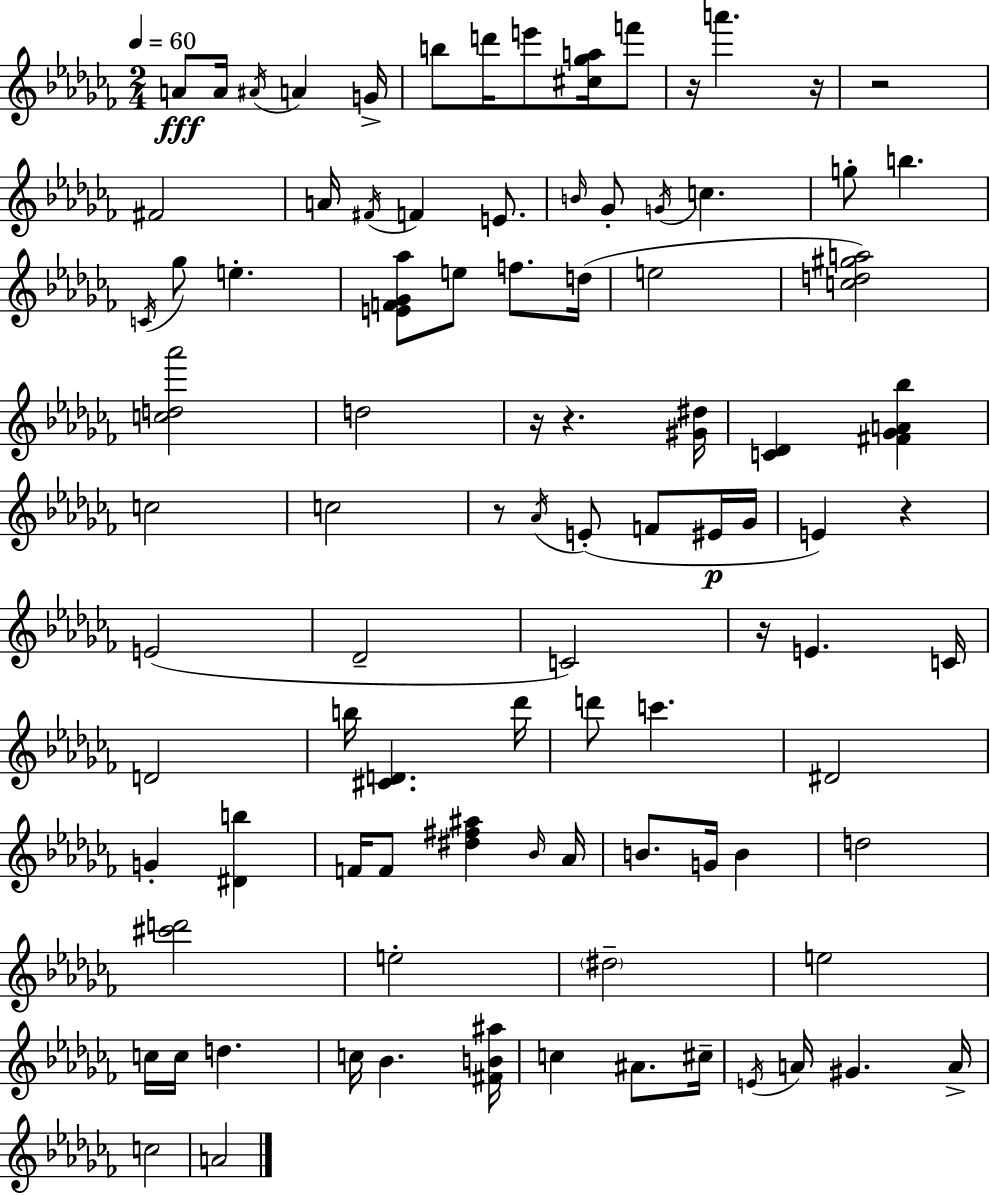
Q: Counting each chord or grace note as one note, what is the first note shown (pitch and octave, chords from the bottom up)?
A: A4